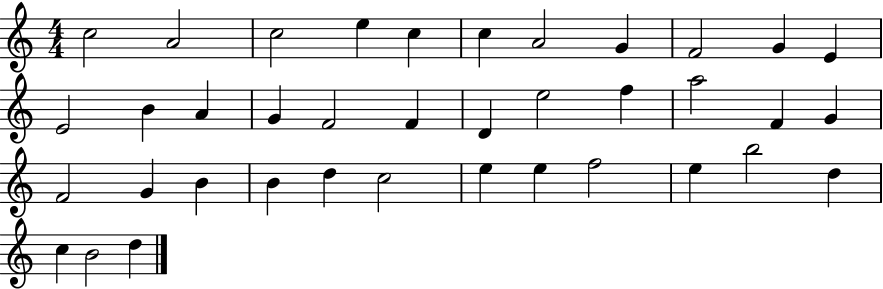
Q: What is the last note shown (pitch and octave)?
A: D5